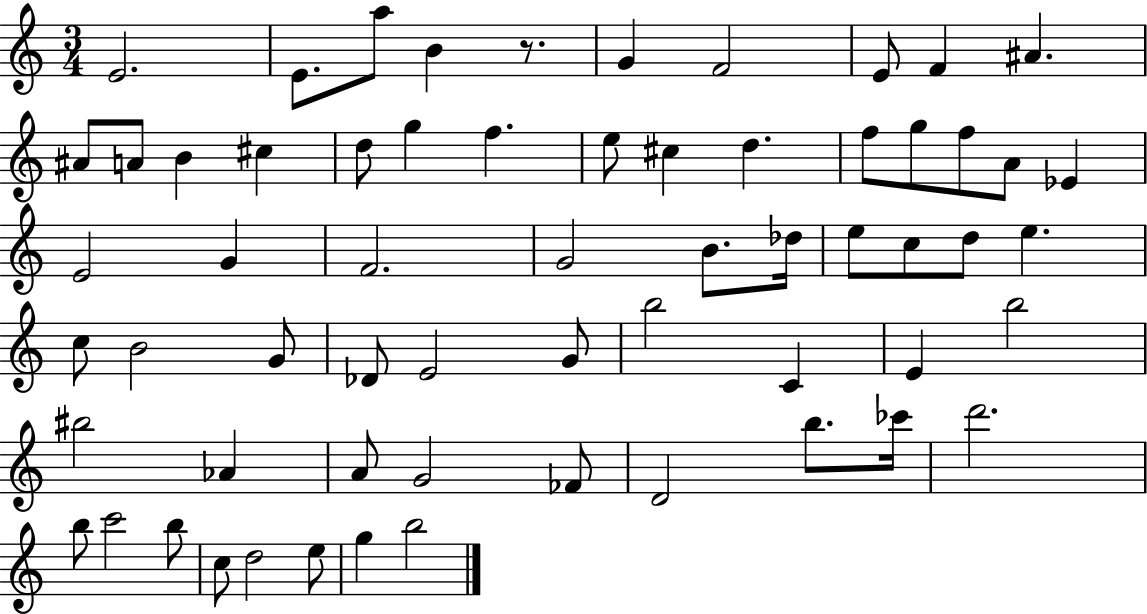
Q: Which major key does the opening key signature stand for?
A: C major